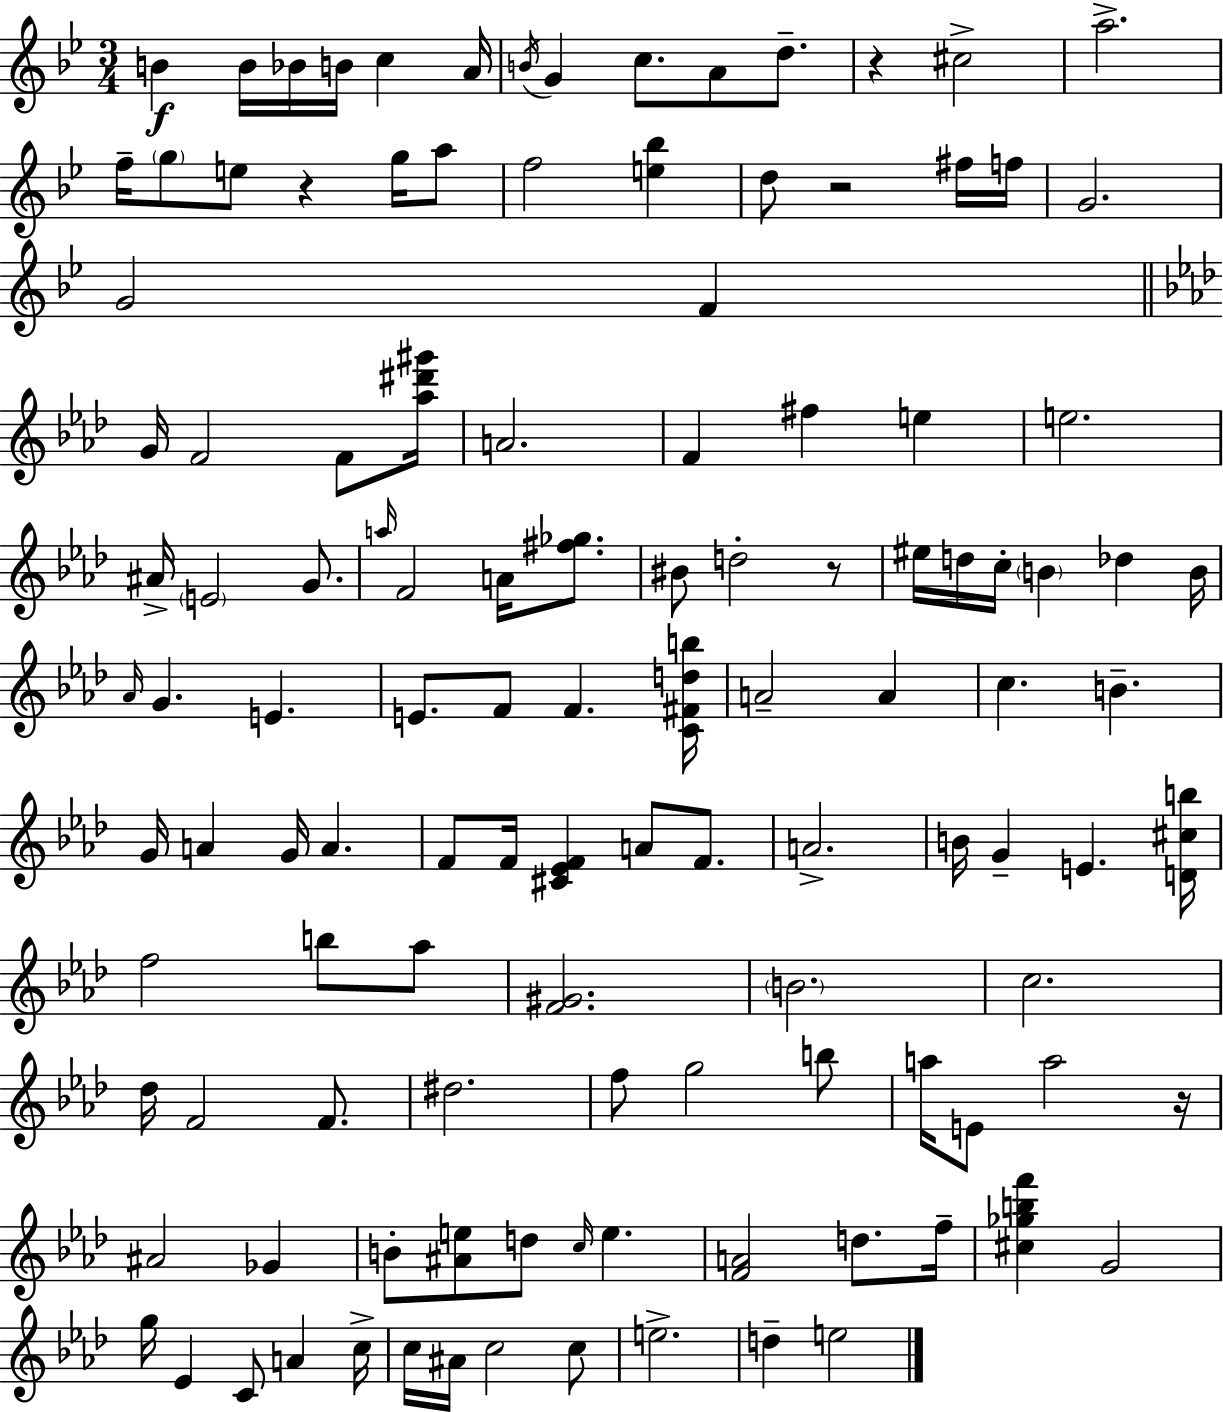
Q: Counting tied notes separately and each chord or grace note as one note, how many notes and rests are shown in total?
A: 120